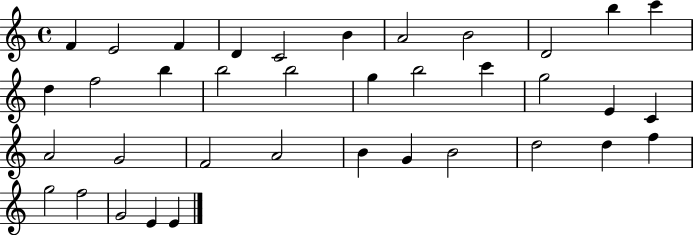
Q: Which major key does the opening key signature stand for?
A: C major